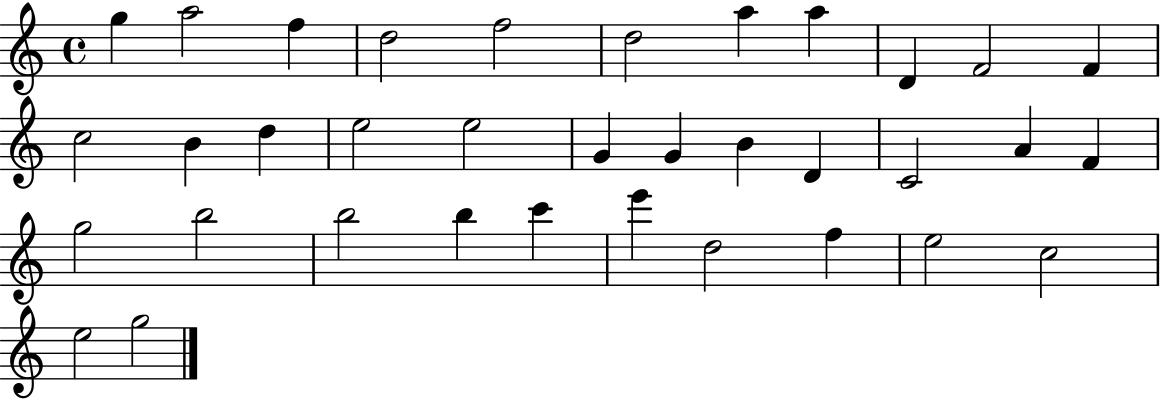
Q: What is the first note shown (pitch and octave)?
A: G5